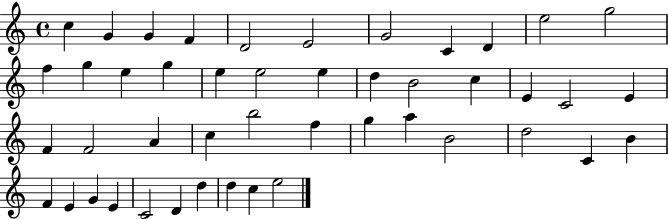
C5/q G4/q G4/q F4/q D4/h E4/h G4/h C4/q D4/q E5/h G5/h F5/q G5/q E5/q G5/q E5/q E5/h E5/q D5/q B4/h C5/q E4/q C4/h E4/q F4/q F4/h A4/q C5/q B5/h F5/q G5/q A5/q B4/h D5/h C4/q B4/q F4/q E4/q G4/q E4/q C4/h D4/q D5/q D5/q C5/q E5/h